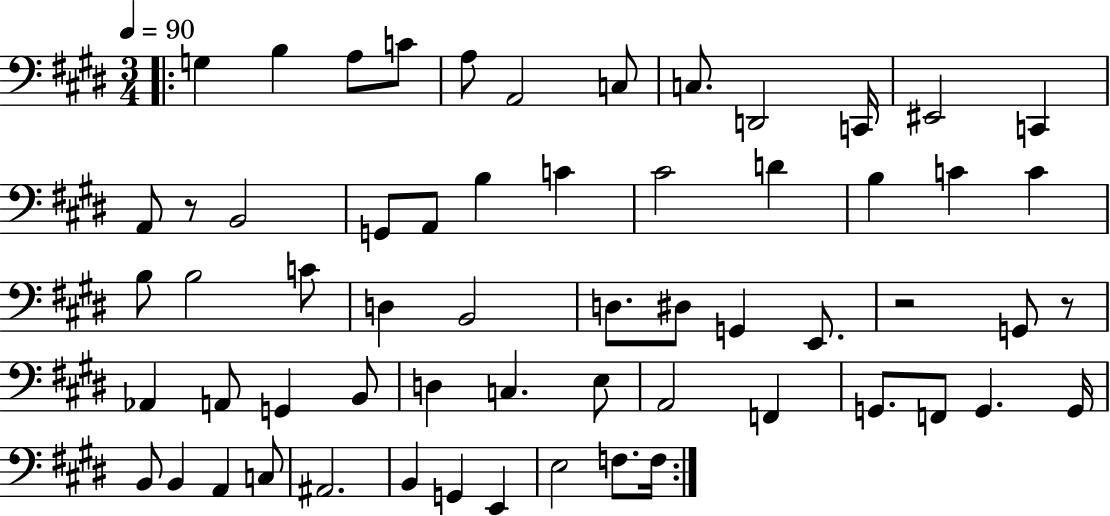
G3/q B3/q A3/e C4/e A3/e A2/h C3/e C3/e. D2/h C2/s E#2/h C2/q A2/e R/e B2/h G2/e A2/e B3/q C4/q C#4/h D4/q B3/q C4/q C4/q B3/e B3/h C4/e D3/q B2/h D3/e. D#3/e G2/q E2/e. R/h G2/e R/e Ab2/q A2/e G2/q B2/e D3/q C3/q. E3/e A2/h F2/q G2/e. F2/e G2/q. G2/s B2/e B2/q A2/q C3/e A#2/h. B2/q G2/q E2/q E3/h F3/e. F3/s